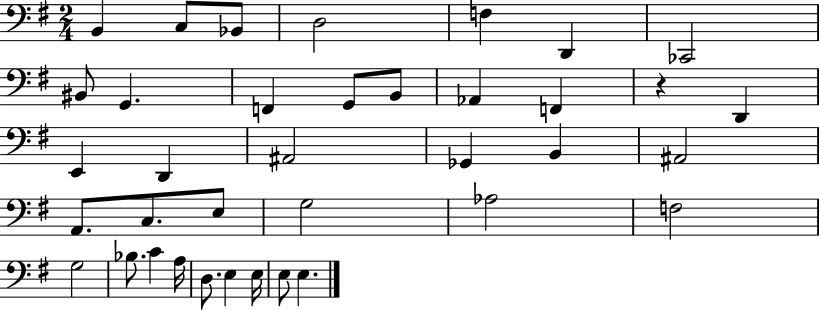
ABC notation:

X:1
T:
M:2/4
L:1/8
K:G clef=bass
B,,2 C, _B,, | D,4 | =F,2 D,,2 | _C,,4 |
^B,, G,,3 | =F,,2 G,, B,, | _A,,2 =F,,2 | z2 D,,2 |
E,,2 D,,2 | ^A,,4 | _G,,2 B,,2 | ^A,,4 |
A,,3/2 C,3/2 E, | G,4 | _A,4 | =F,4 |
G,4 | _B,3/2 C2 A,/2 | D,3/2 E,2 E,/2 | E, E,3 |]